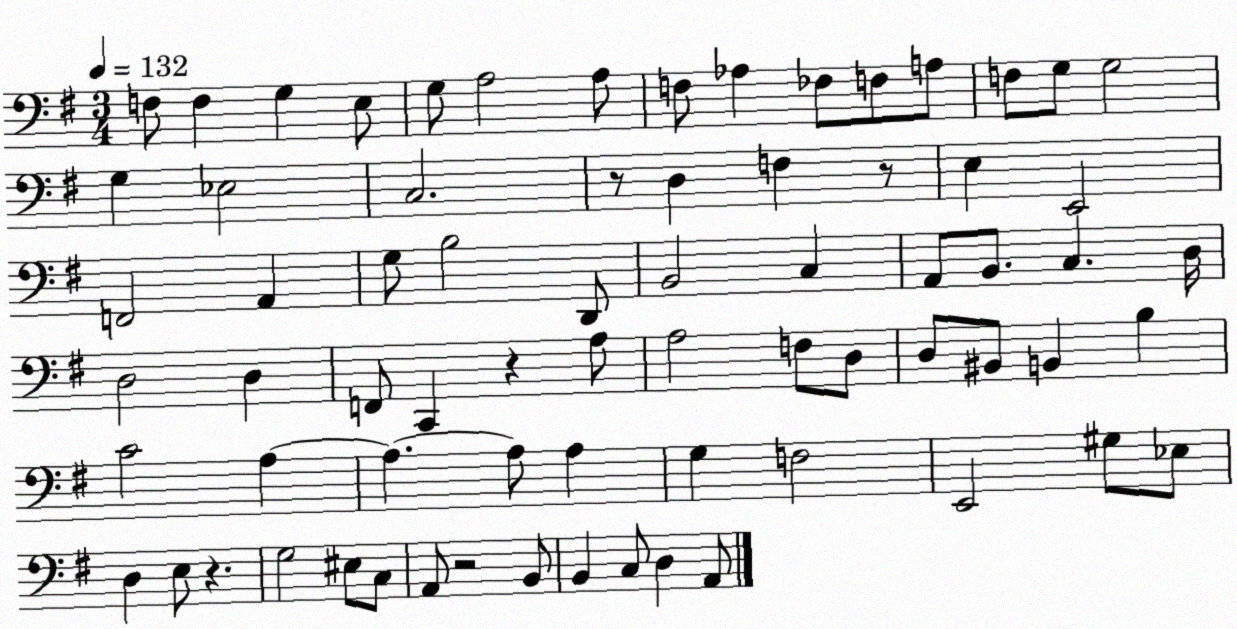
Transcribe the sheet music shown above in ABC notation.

X:1
T:
M:3/4
L:1/8
Q:1/4=132
K:G clef=bass
=F, =F,2 G,2 E, | G, A,4 A, | =F, _A,2 _F, =F, =A, | =F, G, G,4 |
G,2 _E,4 | C,6 | z D,2 =F,2 z | E,2 E,,4 |
=F,,4 A,,2 | G, B,4 D,, | B,,4 C,2 | A,, B,,3/2 C,3 D,/2 |
D,4 D,2 | =F,, C,,2 z2 A, | A,4 =F, D, | D, ^B,, =B,,2 =B,2 |
C4 A,2- | A,3- A, A,2 | G,2 =F,4 | E,,4 ^G, _E, |
D,2 E, z3 | G,4 ^E, C, | A,, z4 B,, | B,,2 C, D,2 A,, |]